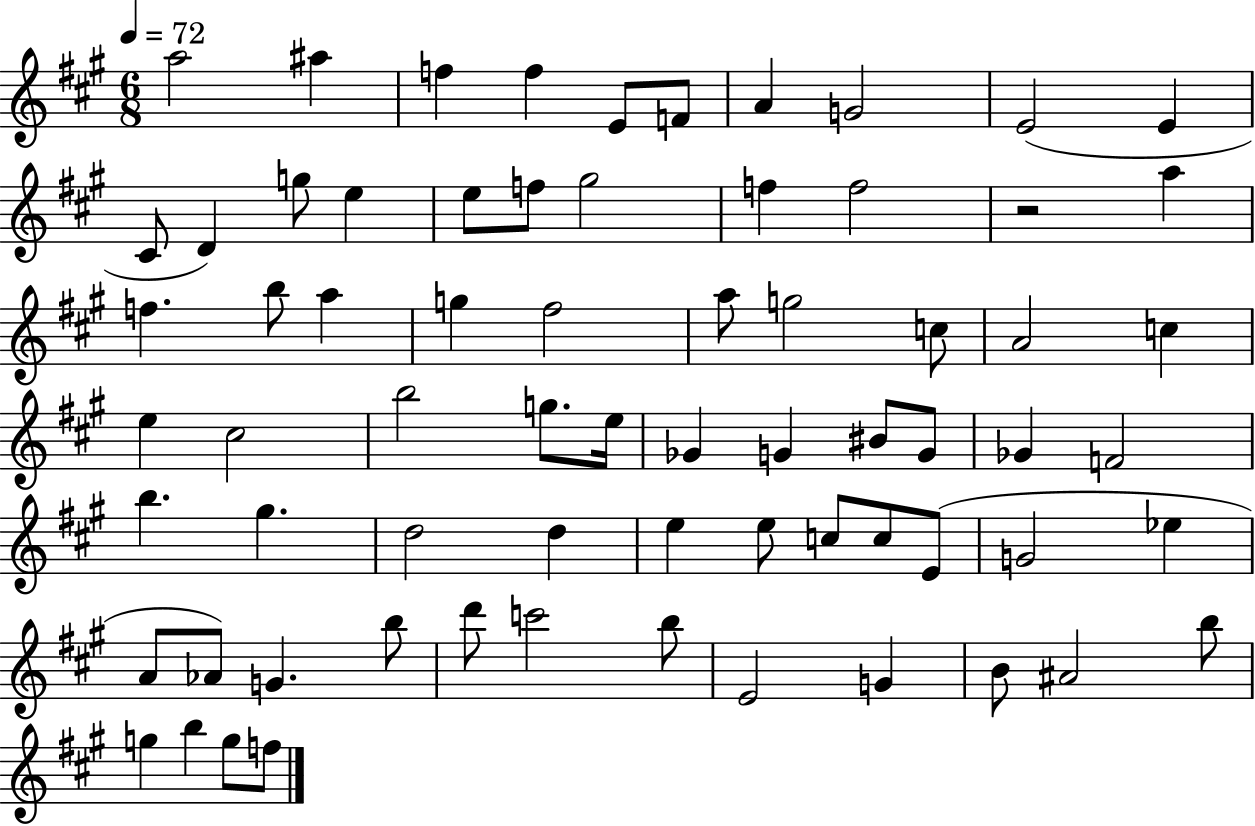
A5/h A#5/q F5/q F5/q E4/e F4/e A4/q G4/h E4/h E4/q C#4/e D4/q G5/e E5/q E5/e F5/e G#5/h F5/q F5/h R/h A5/q F5/q. B5/e A5/q G5/q F#5/h A5/e G5/h C5/e A4/h C5/q E5/q C#5/h B5/h G5/e. E5/s Gb4/q G4/q B#4/e G4/e Gb4/q F4/h B5/q. G#5/q. D5/h D5/q E5/q E5/e C5/e C5/e E4/e G4/h Eb5/q A4/e Ab4/e G4/q. B5/e D6/e C6/h B5/e E4/h G4/q B4/e A#4/h B5/e G5/q B5/q G5/e F5/e